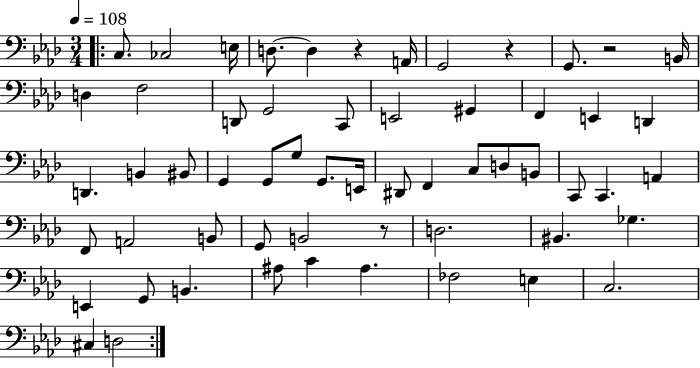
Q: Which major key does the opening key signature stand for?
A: Ab major